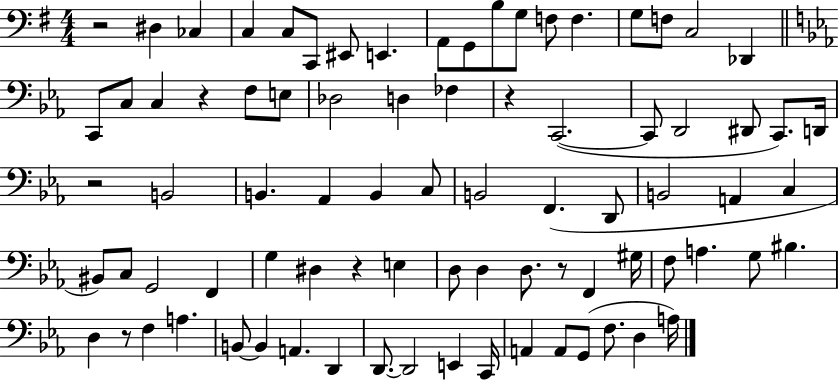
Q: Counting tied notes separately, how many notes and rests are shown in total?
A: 82